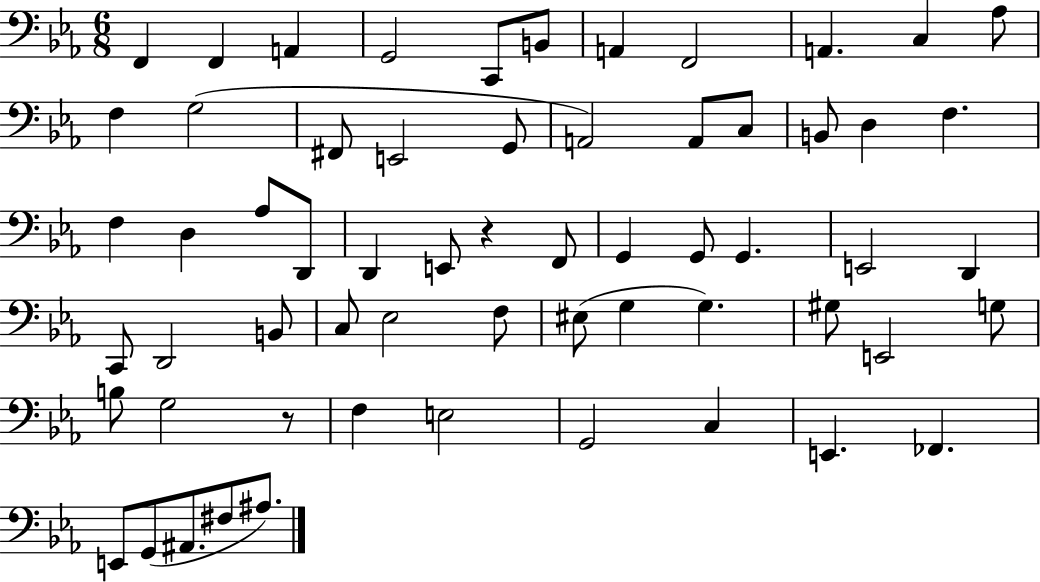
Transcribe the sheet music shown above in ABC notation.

X:1
T:
M:6/8
L:1/8
K:Eb clef=bass
F,,2 F,,2 =A,,2 | G,,4 C,, =B,, | =A,,2 F,,4 | =A,,3 C,2 _A, |
F,2 (G,4 | ^F,, =E,,4 G,, | =A,,4) =A,, C, | =B,, D,2 F,3 |
F,2 D,2 A, D,, | D,,2 =E,, z2 F,, | G,,2 G,, G,,3 | =E,,4 D,,2 |
C,, D,,4 =B,, | C, E,4 F, | (^E, G,2 G,3) | ^G, =E,,4 =G, |
=B, G,4 z | F,2 =E,4 | G,,4 C,2 | =E,,3 _F,,3 |
=E,, (G,, ^A,,3/2 ^F, ^A,3/2) |]